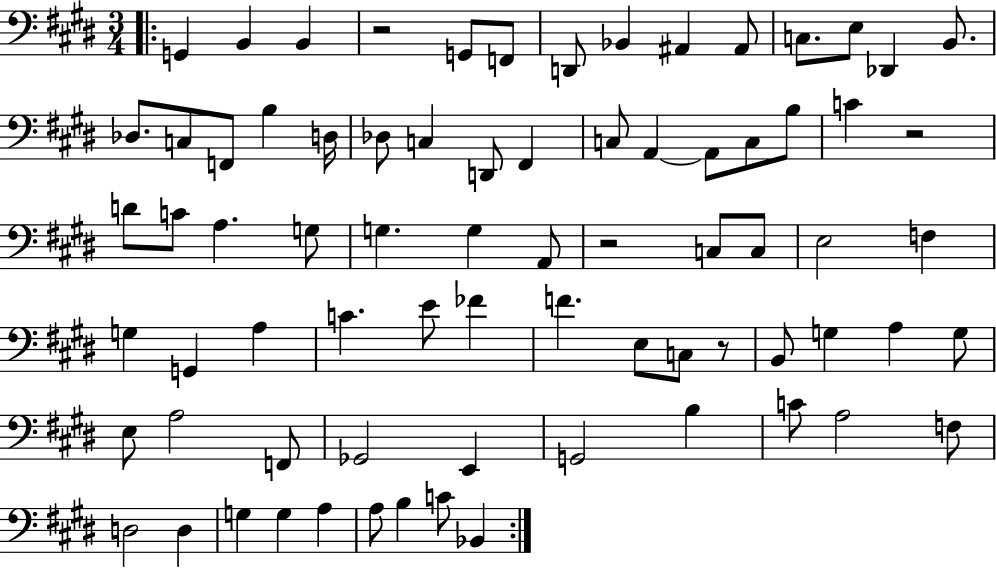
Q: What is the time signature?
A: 3/4